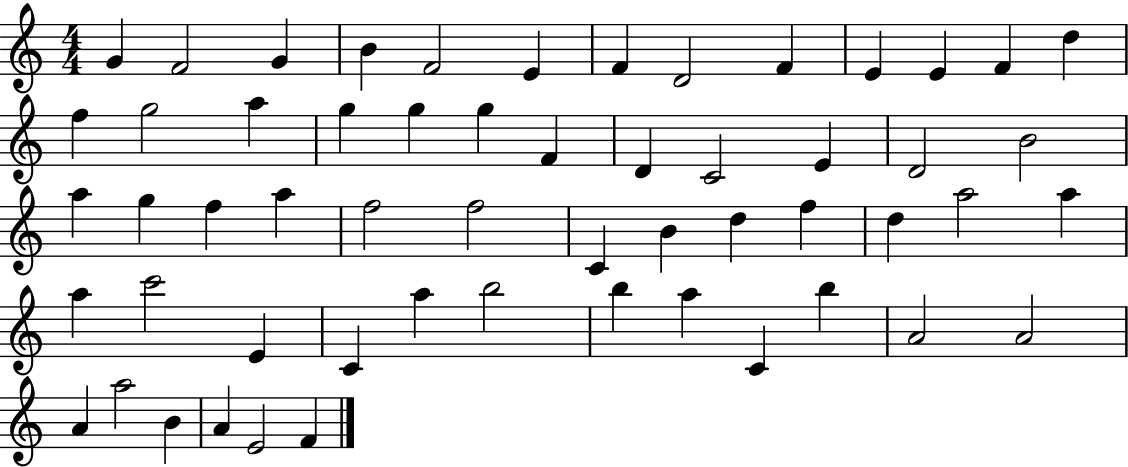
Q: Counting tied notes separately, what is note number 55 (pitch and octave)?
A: E4